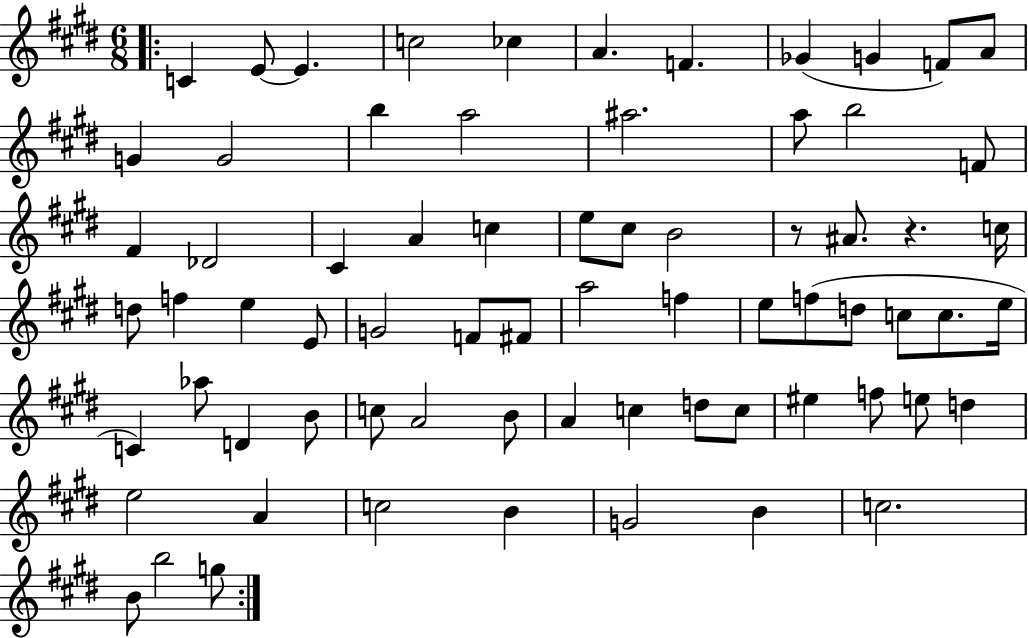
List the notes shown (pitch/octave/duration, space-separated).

C4/q E4/e E4/q. C5/h Cb5/q A4/q. F4/q. Gb4/q G4/q F4/e A4/e G4/q G4/h B5/q A5/h A#5/h. A5/e B5/h F4/e F#4/q Db4/h C#4/q A4/q C5/q E5/e C#5/e B4/h R/e A#4/e. R/q. C5/s D5/e F5/q E5/q E4/e G4/h F4/e F#4/e A5/h F5/q E5/e F5/e D5/e C5/e C5/e. E5/s C4/q Ab5/e D4/q B4/e C5/e A4/h B4/e A4/q C5/q D5/e C5/e E#5/q F5/e E5/e D5/q E5/h A4/q C5/h B4/q G4/h B4/q C5/h. B4/e B5/h G5/e